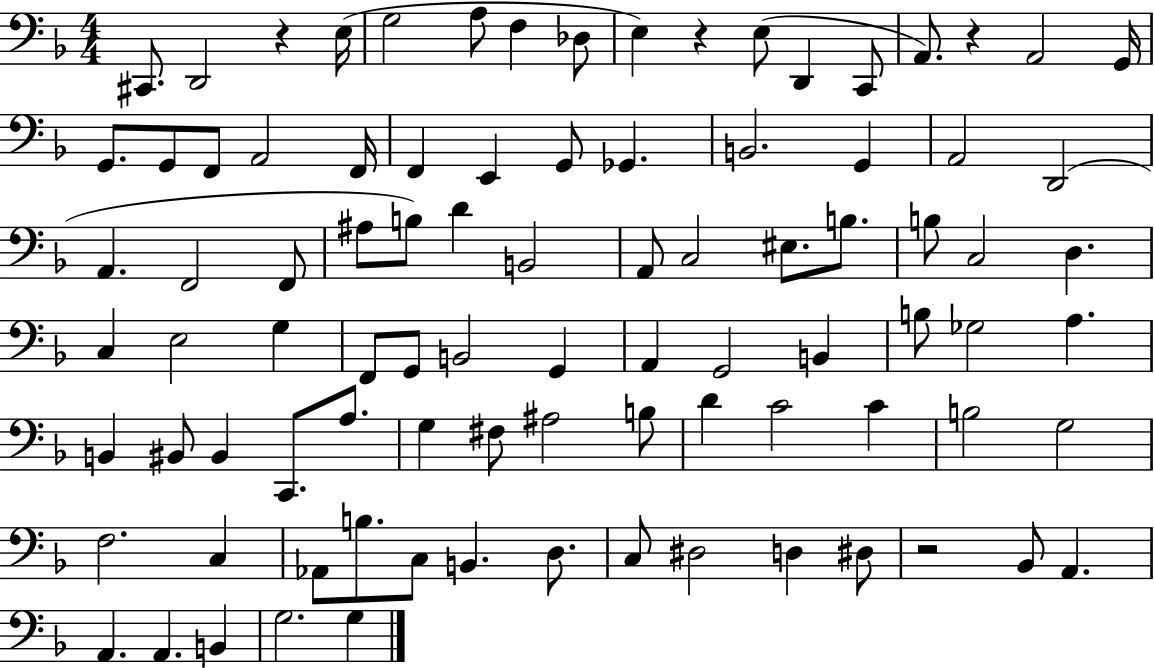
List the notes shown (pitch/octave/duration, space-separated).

C#2/e. D2/h R/q E3/s G3/h A3/e F3/q Db3/e E3/q R/q E3/e D2/q C2/e A2/e. R/q A2/h G2/s G2/e. G2/e F2/e A2/h F2/s F2/q E2/q G2/e Gb2/q. B2/h. G2/q A2/h D2/h A2/q. F2/h F2/e A#3/e B3/e D4/q B2/h A2/e C3/h E#3/e. B3/e. B3/e C3/h D3/q. C3/q E3/h G3/q F2/e G2/e B2/h G2/q A2/q G2/h B2/q B3/e Gb3/h A3/q. B2/q B#2/e B#2/q C2/e. A3/e. G3/q F#3/e A#3/h B3/e D4/q C4/h C4/q B3/h G3/h F3/h. C3/q Ab2/e B3/e. C3/e B2/q. D3/e. C3/e D#3/h D3/q D#3/e R/h Bb2/e A2/q. A2/q. A2/q. B2/q G3/h. G3/q